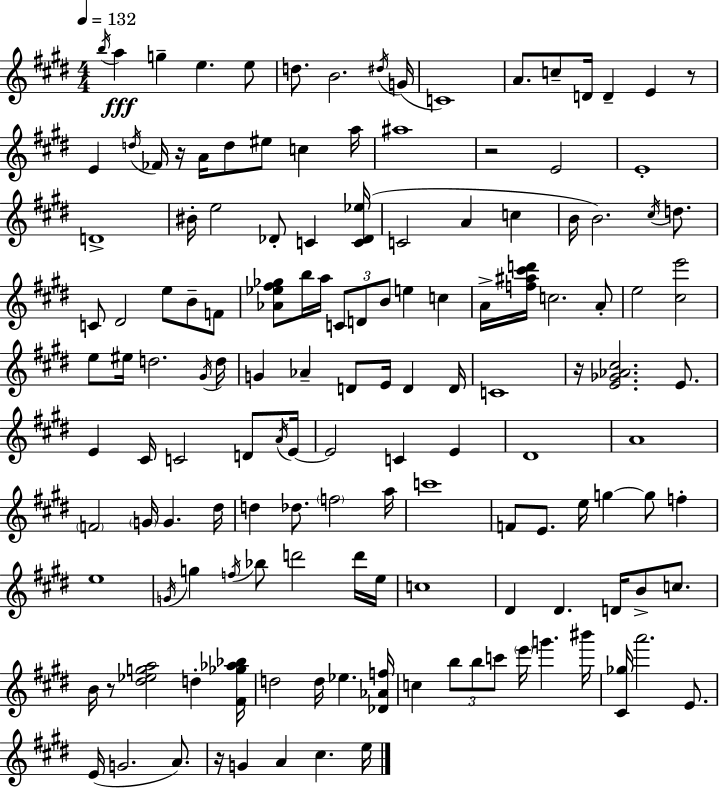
{
  \clef treble
  \numericTimeSignature
  \time 4/4
  \key e \major
  \tempo 4 = 132
  \acciaccatura { b''16 }\fff a''4 g''4-- e''4. e''8 | d''8. b'2. \acciaccatura { dis''16 }( g'16 | c'1) | a'8. c''8-- d'16 d'4-- e'4 r8 | \break e'4 \acciaccatura { d''16 } fes'16 r16 a'16 d''8 eis''8 c''4 a''16 | ais''1 | r2 e'2 | e'1-. | \break d'1-> | bis'16-. e''2 des'8-. c'4 <c' des' ees''>16( | c'2 a'4 c''4 | b'16 b'2.) \acciaccatura { cis''16 } d''8. | \break c'8 dis'2 e''8 b'8-- f'8 | <aes' ees'' fis'' ges''>8 b''16 a''16 \tuplet 3/2 { c'8 d'8 b'8 } e''4 c''4 | a'16-> <f'' ais'' cis''' d'''>16 c''2. a'8-. | e''2 <cis'' e'''>2 | \break e''8 eis''16 d''2. \acciaccatura { gis'16 } d''16 | g'4 aes'4-- d'8 e'16 d'4 d'16 | c'1 | r16 <e' ges' aes' cis''>2. e'8. | \break e'4 cis'16 c'2 d'8 \acciaccatura { a'16 } e'16~ | e'2 c'4 e'4 | dis'1 | a'1 | \break \parenthesize f'2 \parenthesize g'16 g'4. dis''16 | d''4 des''8. \parenthesize f''2 a''16 | c'''1 | f'8 e'8. e''16 g''4~ g''8 f''4-. | \break e''1 | \acciaccatura { g'16 } g''4 \acciaccatura { f''16 } bes''8 d'''2 d'''16 e''16 | c''1 | dis'4 dis'4. d'16 b'8-> c''8. | \break b'16 r8 <dis'' ees'' g'' a''>2 d''4-. <fis' ges'' aes'' bes''>16 | d''2 d''16 ees''4. <des' aes' f''>16 | c''4 \tuplet 3/2 { b''8 b''8 c'''8 } \parenthesize e'''16 g'''4. bis'''16 | <cis' ges''>16 a'''2. e'8. | \break e'16( g'2. a'8.) | r16 g'4 a'4 cis''4. e''16 | \bar "|."
}